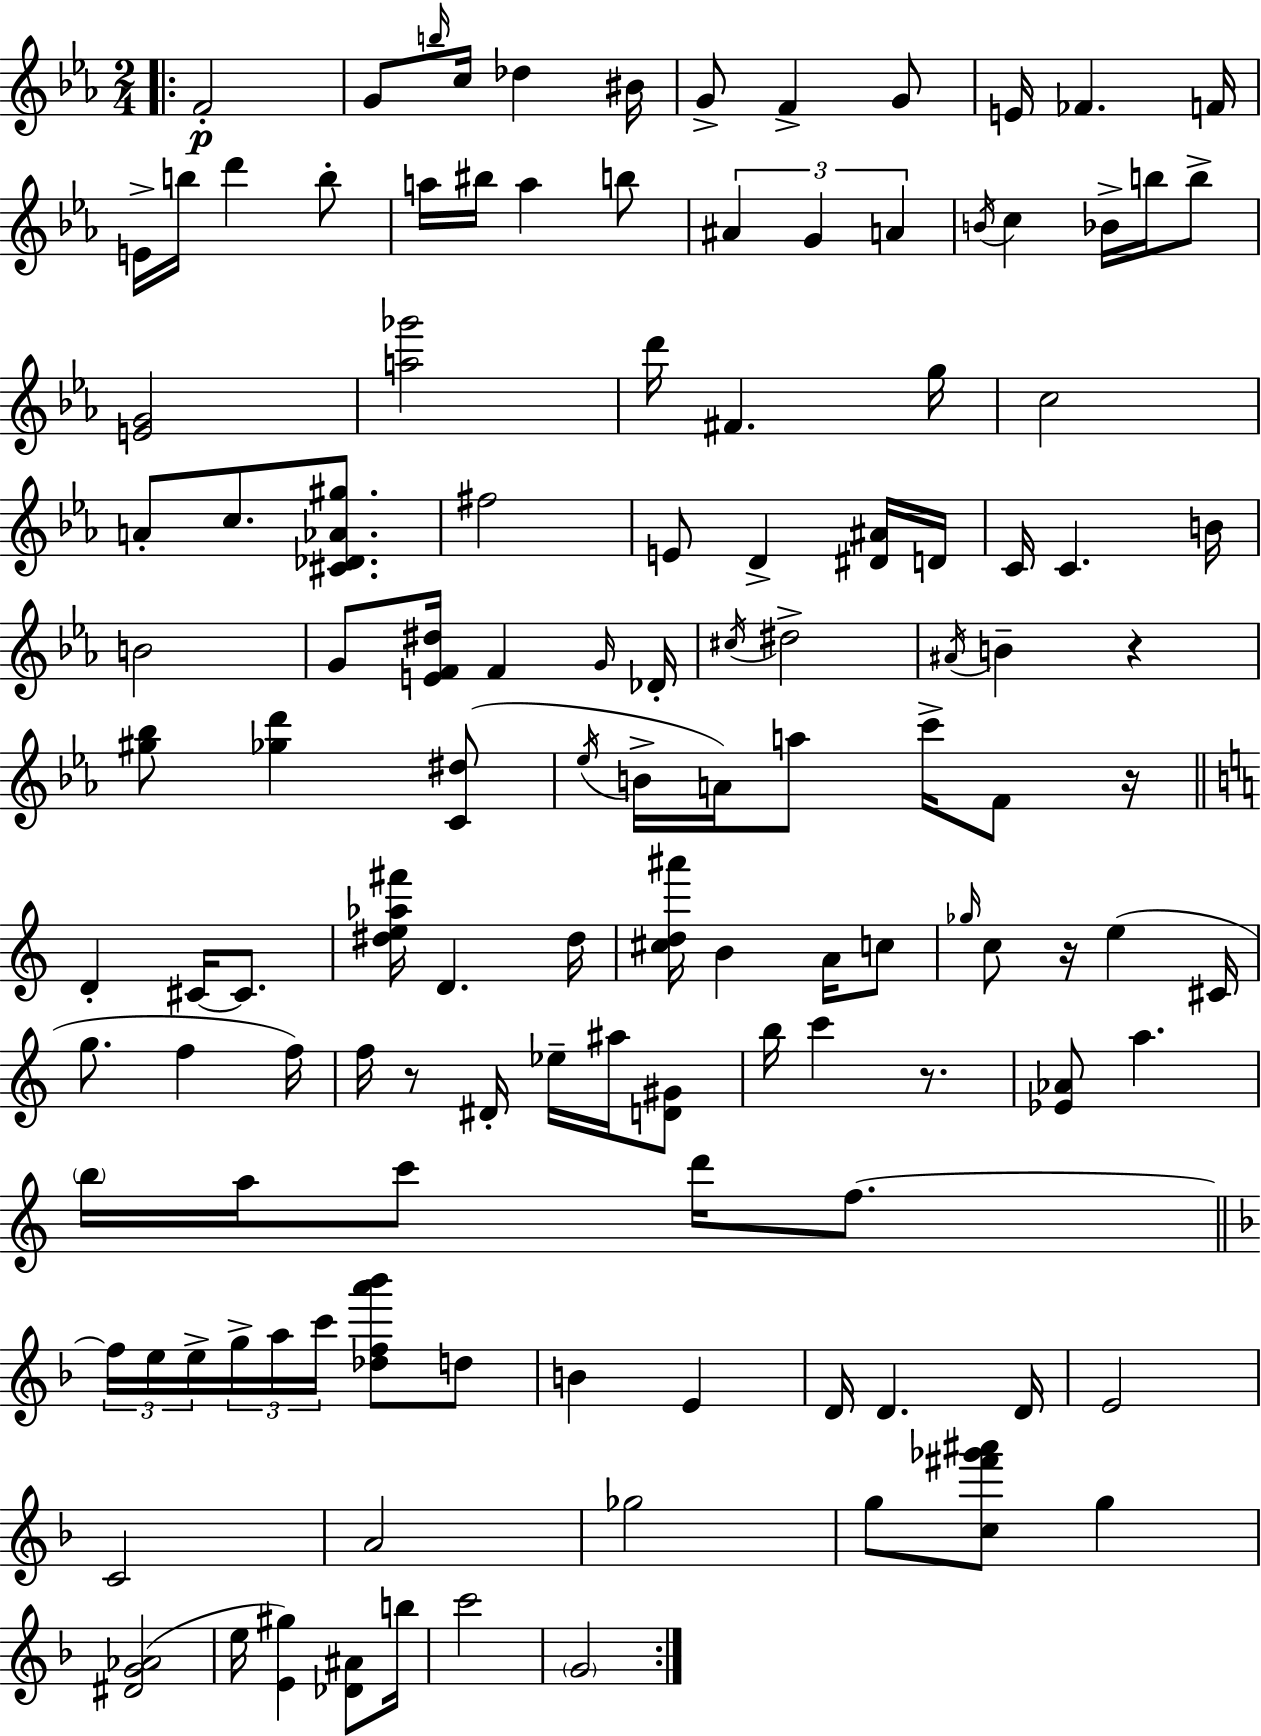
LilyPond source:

{
  \clef treble
  \numericTimeSignature
  \time 2/4
  \key c \minor
  \repeat volta 2 { \bar ".|:" f'2-.\p | g'8 \grace { b''16 } c''16 des''4 bis'16 | g'8-> f'4-> g'8 | e'16 fes'4. f'16 | \break e'16-> b''16 d'''4 b''8-. | a''16 bis''16 a''4 b''8 | \tuplet 3/2 { ais'4 g'4 a'4 } | \acciaccatura { b'16 } c''4 bes'16-> b''16 b''8-> | \break <e' g'>2 | <a'' ges'''>2 | d'''16 fis'4. g''16 | c''2 | \break a'8-. c''8. <cis' des' aes' gis''>8. | fis''2 | e'8 d'4-> <dis' ais'>16 d'16 | c'16 c'4. b'16 | \break b'2 | g'8 <e' f' dis''>16 f'4 \grace { g'16 } des'16-. | \acciaccatura { cis''16 } dis''2-> | \acciaccatura { ais'16 } b'4-- r4 | \break <gis'' bes''>8 <ges'' d'''>4 <c' dis''>8( | \acciaccatura { ees''16 } b'16-> a'16) a''8 c'''16-> f'8 r16 | \bar "||" \break \key a \minor d'4-. cis'16~ cis'8. | <dis'' e'' aes'' fis'''>16 d'4. dis''16 | <cis'' d'' ais'''>16 b'4 a'16 c''8 | \grace { ges''16 } c''8 r16 e''4( cis'16 | \break g''8. f''4 f''16) | f''16 r8 dis'16-. ees''16-- ais''16 <d' gis'>8 | b''16 c'''4 r8. | <ees' aes'>8 a''4. | \break \parenthesize b''16 a''16 c'''8 d'''16 f''8.~ | \bar "||" \break \key f \major \tuplet 3/2 { f''16 e''16 e''16-> } \tuplet 3/2 { g''16-> a''16 c'''16 } <des'' f'' a''' bes'''>8 d''8 | b'4 e'4 | d'16 d'4. d'16 | e'2 | \break c'2 | a'2 | ges''2 | g''8 <c'' fis''' ges''' ais'''>8 g''4 | \break <dis' g' aes'>2( | e''16 <e' gis''>4) <des' ais'>8 b''16 | c'''2 | \parenthesize g'2 | \break }
}